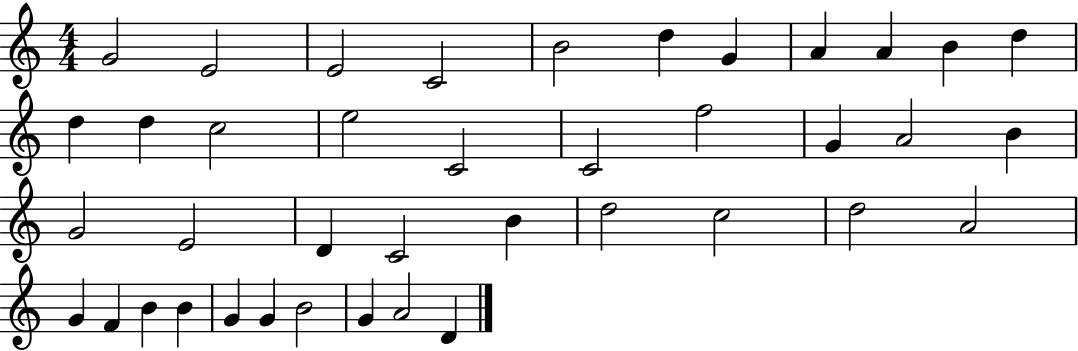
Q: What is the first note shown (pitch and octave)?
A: G4